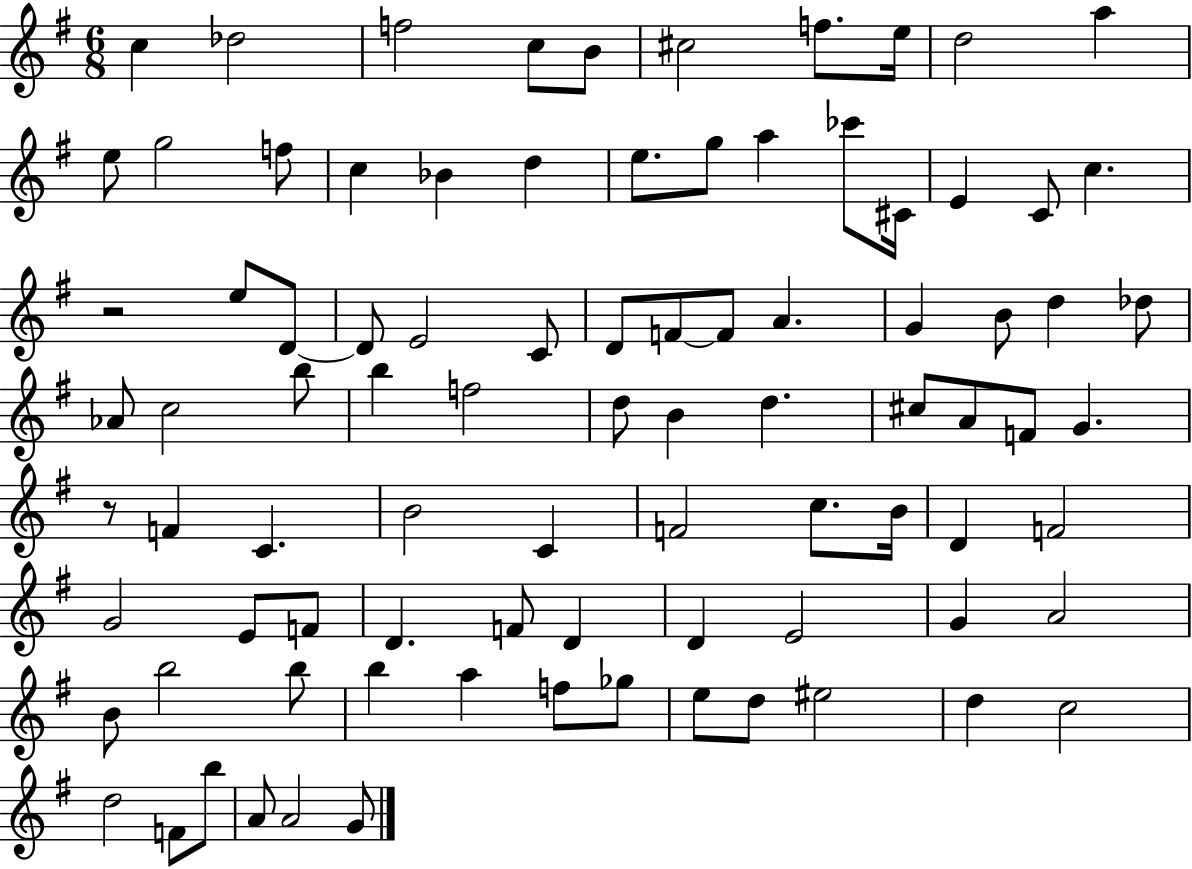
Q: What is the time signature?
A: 6/8